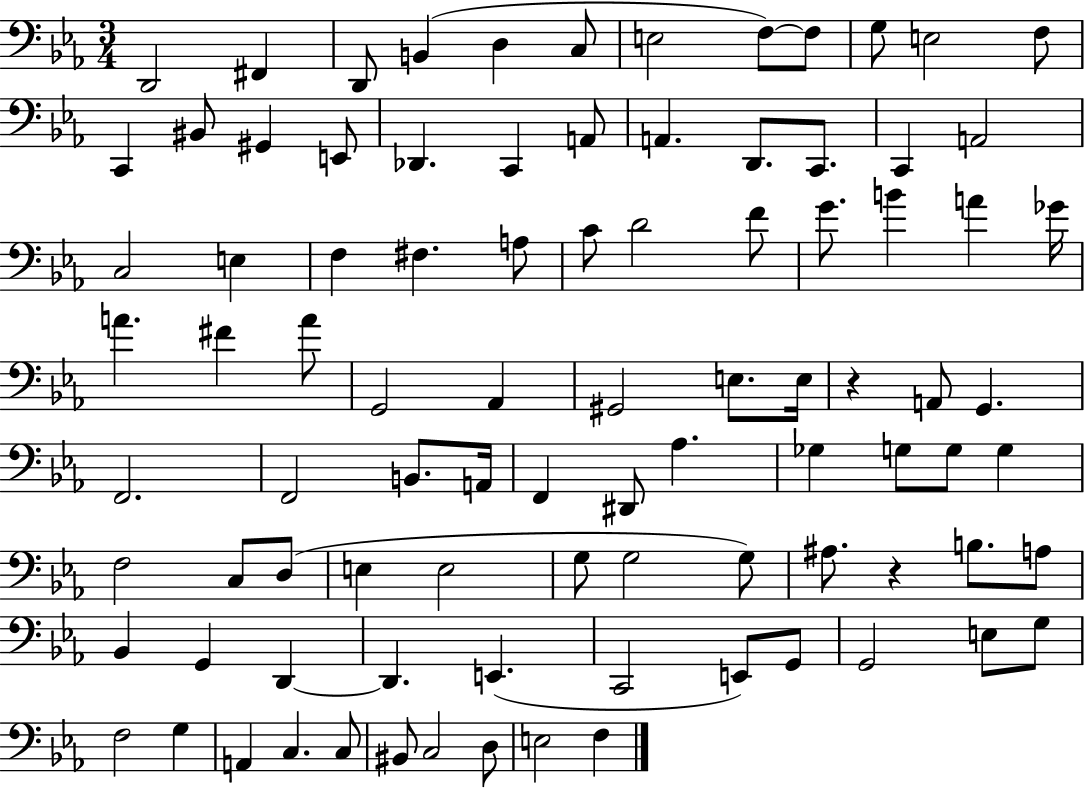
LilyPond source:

{
  \clef bass
  \numericTimeSignature
  \time 3/4
  \key ees \major
  d,2 fis,4 | d,8 b,4( d4 c8 | e2 f8~) f8 | g8 e2 f8 | \break c,4 bis,8 gis,4 e,8 | des,4. c,4 a,8 | a,4. d,8. c,8. | c,4 a,2 | \break c2 e4 | f4 fis4. a8 | c'8 d'2 f'8 | g'8. b'4 a'4 ges'16 | \break a'4. fis'4 a'8 | g,2 aes,4 | gis,2 e8. e16 | r4 a,8 g,4. | \break f,2. | f,2 b,8. a,16 | f,4 dis,8 aes4. | ges4 g8 g8 g4 | \break f2 c8 d8( | e4 e2 | g8 g2 g8) | ais8. r4 b8. a8 | \break bes,4 g,4 d,4~ | d,4. e,4.( | c,2 e,8) g,8 | g,2 e8 g8 | \break f2 g4 | a,4 c4. c8 | bis,8 c2 d8 | e2 f4 | \break \bar "|."
}